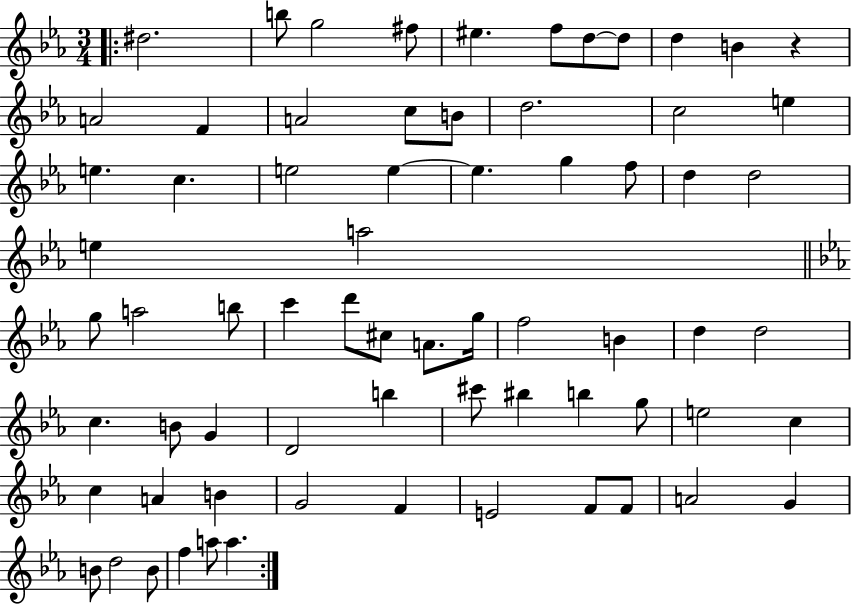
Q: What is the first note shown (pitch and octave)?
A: D#5